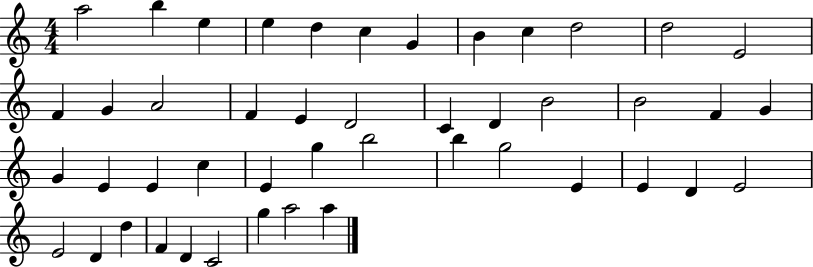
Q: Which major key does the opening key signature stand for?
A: C major